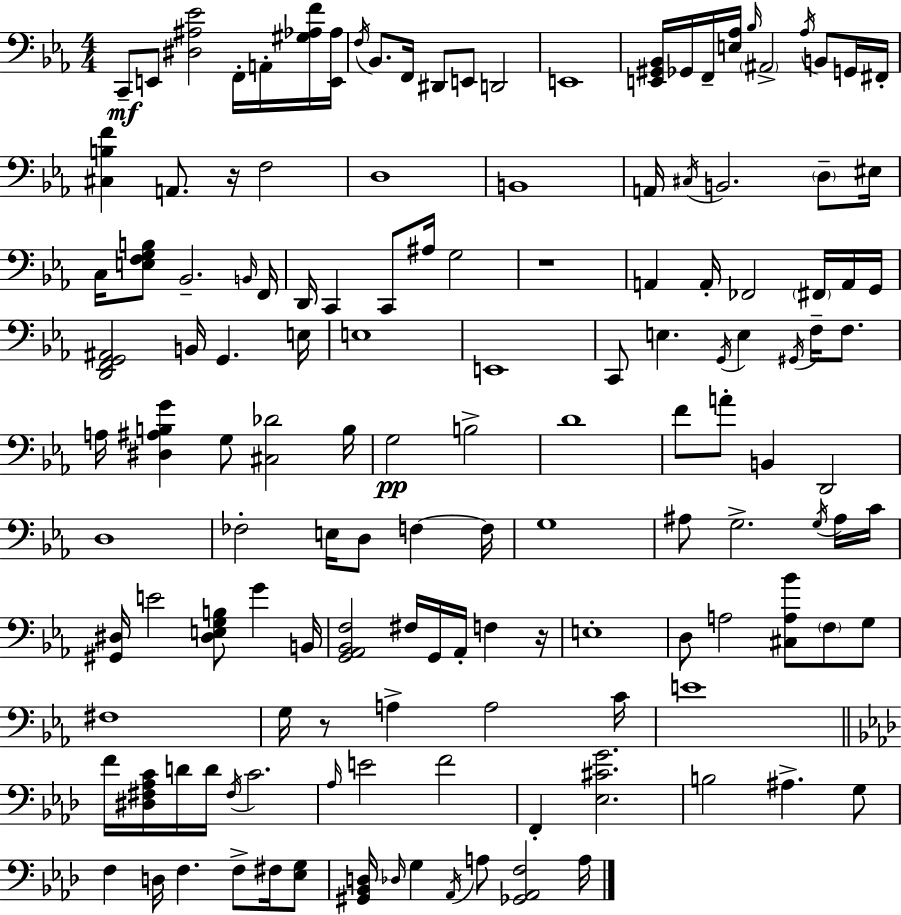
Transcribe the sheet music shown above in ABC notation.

X:1
T:
M:4/4
L:1/8
K:Cm clef=bass
!mf!!tenuto!C,, =E,, [^D,^A,_E]4 .F,,/2 .=A,,/2 [^G,_A,F]/2 [=E,,_A,]/2 | {/F,/2} B,,3/2 F,,/2 ^D,, =E,, =D,,4 | =E,,8 | [=E,,^G,,B,,]/2 _G,,/2 !tenuto!F,,/2 [=E,A,]/2 {B,/2} !accent!^A,,4 {/_A,/2} =B,, =G,,/2 .^F,,/2 |
[^C,=B,F]2 =A,,3/2 z/2 F,4 | D,8 | =B,,8 | =A,,/2 {/^C,/2} =B,,6 !tenuto!D, ^E,/2 |
C,/2 [=E,F,G,=B,] !tenuto!_B,,6 {=B,,/2} F,,/2 | D,,/2 C,,2 C,, ^A,/2 G,4 | z8 | =A,,2 .=A,,/2 _F,,4 ^F,,/2 =A,,/2 G,,/2 |
[D,,F,,G,,^A,,]4 =B,,/2 G,,3 =E,/2 | =E,8 | =E,,8 | C,, =E,3 {/G,,/2} =E,2 {/^G,,/2} !tenuto!F,/2 F,3/2 |
=A,/2 [^D,^A,=B,G]2 G, [^C,_D]4 =B,/2 | !pp!G,4 !accent!=B,4 | D8 | F .=A =B,,2 D,,4 |
D,8 | ._F,4 =E,/2 D, =F,2- =F,/2 | G,8 | ^A, !accent!G,6 {/G,/2} ^A,/2 C/2 |
[^G,,^D,]/2 =E4 [^D,=E,=G,=B,] =G2 =B,,/2 | [G,,A,,B,,F,]4 ^F,/2 G,,/2 .A,,/2 =F,2 z/2 | .=E,8 | D, =A,4 [^C,=A,B] F, G, |
^F,8 | G,/2 z !accent!=A,2 =A,4 C/2 | =E8 ||
K:Fm clef=bass
F/2 [^D,^F,A,C]/2 =D/2 =D/2 {/^F,/2} C6 | {A,/2} =E4 F4 | .F,,2 [E,^CG]6 | =B,4 !accent!^A,3 G, |
F,2 =D,/2 F,3 !accent!F, ^F,/2 [E,G,] | [^G,,B,,=D,]/2 {_D,/2} =G,2 {/A,,/2} =A, [_G,,_A,,F,]4 =A,/2 |]